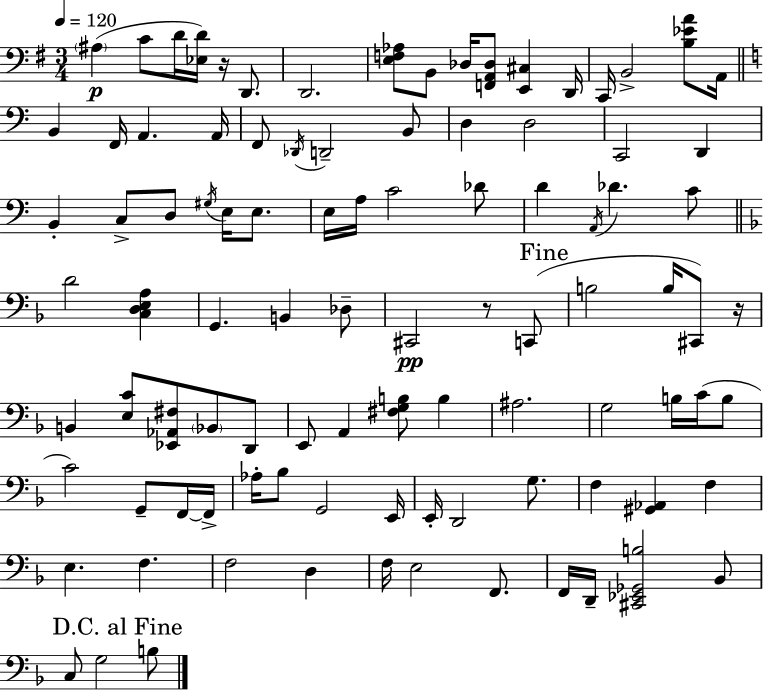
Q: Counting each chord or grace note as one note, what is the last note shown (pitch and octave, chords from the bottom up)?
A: B3